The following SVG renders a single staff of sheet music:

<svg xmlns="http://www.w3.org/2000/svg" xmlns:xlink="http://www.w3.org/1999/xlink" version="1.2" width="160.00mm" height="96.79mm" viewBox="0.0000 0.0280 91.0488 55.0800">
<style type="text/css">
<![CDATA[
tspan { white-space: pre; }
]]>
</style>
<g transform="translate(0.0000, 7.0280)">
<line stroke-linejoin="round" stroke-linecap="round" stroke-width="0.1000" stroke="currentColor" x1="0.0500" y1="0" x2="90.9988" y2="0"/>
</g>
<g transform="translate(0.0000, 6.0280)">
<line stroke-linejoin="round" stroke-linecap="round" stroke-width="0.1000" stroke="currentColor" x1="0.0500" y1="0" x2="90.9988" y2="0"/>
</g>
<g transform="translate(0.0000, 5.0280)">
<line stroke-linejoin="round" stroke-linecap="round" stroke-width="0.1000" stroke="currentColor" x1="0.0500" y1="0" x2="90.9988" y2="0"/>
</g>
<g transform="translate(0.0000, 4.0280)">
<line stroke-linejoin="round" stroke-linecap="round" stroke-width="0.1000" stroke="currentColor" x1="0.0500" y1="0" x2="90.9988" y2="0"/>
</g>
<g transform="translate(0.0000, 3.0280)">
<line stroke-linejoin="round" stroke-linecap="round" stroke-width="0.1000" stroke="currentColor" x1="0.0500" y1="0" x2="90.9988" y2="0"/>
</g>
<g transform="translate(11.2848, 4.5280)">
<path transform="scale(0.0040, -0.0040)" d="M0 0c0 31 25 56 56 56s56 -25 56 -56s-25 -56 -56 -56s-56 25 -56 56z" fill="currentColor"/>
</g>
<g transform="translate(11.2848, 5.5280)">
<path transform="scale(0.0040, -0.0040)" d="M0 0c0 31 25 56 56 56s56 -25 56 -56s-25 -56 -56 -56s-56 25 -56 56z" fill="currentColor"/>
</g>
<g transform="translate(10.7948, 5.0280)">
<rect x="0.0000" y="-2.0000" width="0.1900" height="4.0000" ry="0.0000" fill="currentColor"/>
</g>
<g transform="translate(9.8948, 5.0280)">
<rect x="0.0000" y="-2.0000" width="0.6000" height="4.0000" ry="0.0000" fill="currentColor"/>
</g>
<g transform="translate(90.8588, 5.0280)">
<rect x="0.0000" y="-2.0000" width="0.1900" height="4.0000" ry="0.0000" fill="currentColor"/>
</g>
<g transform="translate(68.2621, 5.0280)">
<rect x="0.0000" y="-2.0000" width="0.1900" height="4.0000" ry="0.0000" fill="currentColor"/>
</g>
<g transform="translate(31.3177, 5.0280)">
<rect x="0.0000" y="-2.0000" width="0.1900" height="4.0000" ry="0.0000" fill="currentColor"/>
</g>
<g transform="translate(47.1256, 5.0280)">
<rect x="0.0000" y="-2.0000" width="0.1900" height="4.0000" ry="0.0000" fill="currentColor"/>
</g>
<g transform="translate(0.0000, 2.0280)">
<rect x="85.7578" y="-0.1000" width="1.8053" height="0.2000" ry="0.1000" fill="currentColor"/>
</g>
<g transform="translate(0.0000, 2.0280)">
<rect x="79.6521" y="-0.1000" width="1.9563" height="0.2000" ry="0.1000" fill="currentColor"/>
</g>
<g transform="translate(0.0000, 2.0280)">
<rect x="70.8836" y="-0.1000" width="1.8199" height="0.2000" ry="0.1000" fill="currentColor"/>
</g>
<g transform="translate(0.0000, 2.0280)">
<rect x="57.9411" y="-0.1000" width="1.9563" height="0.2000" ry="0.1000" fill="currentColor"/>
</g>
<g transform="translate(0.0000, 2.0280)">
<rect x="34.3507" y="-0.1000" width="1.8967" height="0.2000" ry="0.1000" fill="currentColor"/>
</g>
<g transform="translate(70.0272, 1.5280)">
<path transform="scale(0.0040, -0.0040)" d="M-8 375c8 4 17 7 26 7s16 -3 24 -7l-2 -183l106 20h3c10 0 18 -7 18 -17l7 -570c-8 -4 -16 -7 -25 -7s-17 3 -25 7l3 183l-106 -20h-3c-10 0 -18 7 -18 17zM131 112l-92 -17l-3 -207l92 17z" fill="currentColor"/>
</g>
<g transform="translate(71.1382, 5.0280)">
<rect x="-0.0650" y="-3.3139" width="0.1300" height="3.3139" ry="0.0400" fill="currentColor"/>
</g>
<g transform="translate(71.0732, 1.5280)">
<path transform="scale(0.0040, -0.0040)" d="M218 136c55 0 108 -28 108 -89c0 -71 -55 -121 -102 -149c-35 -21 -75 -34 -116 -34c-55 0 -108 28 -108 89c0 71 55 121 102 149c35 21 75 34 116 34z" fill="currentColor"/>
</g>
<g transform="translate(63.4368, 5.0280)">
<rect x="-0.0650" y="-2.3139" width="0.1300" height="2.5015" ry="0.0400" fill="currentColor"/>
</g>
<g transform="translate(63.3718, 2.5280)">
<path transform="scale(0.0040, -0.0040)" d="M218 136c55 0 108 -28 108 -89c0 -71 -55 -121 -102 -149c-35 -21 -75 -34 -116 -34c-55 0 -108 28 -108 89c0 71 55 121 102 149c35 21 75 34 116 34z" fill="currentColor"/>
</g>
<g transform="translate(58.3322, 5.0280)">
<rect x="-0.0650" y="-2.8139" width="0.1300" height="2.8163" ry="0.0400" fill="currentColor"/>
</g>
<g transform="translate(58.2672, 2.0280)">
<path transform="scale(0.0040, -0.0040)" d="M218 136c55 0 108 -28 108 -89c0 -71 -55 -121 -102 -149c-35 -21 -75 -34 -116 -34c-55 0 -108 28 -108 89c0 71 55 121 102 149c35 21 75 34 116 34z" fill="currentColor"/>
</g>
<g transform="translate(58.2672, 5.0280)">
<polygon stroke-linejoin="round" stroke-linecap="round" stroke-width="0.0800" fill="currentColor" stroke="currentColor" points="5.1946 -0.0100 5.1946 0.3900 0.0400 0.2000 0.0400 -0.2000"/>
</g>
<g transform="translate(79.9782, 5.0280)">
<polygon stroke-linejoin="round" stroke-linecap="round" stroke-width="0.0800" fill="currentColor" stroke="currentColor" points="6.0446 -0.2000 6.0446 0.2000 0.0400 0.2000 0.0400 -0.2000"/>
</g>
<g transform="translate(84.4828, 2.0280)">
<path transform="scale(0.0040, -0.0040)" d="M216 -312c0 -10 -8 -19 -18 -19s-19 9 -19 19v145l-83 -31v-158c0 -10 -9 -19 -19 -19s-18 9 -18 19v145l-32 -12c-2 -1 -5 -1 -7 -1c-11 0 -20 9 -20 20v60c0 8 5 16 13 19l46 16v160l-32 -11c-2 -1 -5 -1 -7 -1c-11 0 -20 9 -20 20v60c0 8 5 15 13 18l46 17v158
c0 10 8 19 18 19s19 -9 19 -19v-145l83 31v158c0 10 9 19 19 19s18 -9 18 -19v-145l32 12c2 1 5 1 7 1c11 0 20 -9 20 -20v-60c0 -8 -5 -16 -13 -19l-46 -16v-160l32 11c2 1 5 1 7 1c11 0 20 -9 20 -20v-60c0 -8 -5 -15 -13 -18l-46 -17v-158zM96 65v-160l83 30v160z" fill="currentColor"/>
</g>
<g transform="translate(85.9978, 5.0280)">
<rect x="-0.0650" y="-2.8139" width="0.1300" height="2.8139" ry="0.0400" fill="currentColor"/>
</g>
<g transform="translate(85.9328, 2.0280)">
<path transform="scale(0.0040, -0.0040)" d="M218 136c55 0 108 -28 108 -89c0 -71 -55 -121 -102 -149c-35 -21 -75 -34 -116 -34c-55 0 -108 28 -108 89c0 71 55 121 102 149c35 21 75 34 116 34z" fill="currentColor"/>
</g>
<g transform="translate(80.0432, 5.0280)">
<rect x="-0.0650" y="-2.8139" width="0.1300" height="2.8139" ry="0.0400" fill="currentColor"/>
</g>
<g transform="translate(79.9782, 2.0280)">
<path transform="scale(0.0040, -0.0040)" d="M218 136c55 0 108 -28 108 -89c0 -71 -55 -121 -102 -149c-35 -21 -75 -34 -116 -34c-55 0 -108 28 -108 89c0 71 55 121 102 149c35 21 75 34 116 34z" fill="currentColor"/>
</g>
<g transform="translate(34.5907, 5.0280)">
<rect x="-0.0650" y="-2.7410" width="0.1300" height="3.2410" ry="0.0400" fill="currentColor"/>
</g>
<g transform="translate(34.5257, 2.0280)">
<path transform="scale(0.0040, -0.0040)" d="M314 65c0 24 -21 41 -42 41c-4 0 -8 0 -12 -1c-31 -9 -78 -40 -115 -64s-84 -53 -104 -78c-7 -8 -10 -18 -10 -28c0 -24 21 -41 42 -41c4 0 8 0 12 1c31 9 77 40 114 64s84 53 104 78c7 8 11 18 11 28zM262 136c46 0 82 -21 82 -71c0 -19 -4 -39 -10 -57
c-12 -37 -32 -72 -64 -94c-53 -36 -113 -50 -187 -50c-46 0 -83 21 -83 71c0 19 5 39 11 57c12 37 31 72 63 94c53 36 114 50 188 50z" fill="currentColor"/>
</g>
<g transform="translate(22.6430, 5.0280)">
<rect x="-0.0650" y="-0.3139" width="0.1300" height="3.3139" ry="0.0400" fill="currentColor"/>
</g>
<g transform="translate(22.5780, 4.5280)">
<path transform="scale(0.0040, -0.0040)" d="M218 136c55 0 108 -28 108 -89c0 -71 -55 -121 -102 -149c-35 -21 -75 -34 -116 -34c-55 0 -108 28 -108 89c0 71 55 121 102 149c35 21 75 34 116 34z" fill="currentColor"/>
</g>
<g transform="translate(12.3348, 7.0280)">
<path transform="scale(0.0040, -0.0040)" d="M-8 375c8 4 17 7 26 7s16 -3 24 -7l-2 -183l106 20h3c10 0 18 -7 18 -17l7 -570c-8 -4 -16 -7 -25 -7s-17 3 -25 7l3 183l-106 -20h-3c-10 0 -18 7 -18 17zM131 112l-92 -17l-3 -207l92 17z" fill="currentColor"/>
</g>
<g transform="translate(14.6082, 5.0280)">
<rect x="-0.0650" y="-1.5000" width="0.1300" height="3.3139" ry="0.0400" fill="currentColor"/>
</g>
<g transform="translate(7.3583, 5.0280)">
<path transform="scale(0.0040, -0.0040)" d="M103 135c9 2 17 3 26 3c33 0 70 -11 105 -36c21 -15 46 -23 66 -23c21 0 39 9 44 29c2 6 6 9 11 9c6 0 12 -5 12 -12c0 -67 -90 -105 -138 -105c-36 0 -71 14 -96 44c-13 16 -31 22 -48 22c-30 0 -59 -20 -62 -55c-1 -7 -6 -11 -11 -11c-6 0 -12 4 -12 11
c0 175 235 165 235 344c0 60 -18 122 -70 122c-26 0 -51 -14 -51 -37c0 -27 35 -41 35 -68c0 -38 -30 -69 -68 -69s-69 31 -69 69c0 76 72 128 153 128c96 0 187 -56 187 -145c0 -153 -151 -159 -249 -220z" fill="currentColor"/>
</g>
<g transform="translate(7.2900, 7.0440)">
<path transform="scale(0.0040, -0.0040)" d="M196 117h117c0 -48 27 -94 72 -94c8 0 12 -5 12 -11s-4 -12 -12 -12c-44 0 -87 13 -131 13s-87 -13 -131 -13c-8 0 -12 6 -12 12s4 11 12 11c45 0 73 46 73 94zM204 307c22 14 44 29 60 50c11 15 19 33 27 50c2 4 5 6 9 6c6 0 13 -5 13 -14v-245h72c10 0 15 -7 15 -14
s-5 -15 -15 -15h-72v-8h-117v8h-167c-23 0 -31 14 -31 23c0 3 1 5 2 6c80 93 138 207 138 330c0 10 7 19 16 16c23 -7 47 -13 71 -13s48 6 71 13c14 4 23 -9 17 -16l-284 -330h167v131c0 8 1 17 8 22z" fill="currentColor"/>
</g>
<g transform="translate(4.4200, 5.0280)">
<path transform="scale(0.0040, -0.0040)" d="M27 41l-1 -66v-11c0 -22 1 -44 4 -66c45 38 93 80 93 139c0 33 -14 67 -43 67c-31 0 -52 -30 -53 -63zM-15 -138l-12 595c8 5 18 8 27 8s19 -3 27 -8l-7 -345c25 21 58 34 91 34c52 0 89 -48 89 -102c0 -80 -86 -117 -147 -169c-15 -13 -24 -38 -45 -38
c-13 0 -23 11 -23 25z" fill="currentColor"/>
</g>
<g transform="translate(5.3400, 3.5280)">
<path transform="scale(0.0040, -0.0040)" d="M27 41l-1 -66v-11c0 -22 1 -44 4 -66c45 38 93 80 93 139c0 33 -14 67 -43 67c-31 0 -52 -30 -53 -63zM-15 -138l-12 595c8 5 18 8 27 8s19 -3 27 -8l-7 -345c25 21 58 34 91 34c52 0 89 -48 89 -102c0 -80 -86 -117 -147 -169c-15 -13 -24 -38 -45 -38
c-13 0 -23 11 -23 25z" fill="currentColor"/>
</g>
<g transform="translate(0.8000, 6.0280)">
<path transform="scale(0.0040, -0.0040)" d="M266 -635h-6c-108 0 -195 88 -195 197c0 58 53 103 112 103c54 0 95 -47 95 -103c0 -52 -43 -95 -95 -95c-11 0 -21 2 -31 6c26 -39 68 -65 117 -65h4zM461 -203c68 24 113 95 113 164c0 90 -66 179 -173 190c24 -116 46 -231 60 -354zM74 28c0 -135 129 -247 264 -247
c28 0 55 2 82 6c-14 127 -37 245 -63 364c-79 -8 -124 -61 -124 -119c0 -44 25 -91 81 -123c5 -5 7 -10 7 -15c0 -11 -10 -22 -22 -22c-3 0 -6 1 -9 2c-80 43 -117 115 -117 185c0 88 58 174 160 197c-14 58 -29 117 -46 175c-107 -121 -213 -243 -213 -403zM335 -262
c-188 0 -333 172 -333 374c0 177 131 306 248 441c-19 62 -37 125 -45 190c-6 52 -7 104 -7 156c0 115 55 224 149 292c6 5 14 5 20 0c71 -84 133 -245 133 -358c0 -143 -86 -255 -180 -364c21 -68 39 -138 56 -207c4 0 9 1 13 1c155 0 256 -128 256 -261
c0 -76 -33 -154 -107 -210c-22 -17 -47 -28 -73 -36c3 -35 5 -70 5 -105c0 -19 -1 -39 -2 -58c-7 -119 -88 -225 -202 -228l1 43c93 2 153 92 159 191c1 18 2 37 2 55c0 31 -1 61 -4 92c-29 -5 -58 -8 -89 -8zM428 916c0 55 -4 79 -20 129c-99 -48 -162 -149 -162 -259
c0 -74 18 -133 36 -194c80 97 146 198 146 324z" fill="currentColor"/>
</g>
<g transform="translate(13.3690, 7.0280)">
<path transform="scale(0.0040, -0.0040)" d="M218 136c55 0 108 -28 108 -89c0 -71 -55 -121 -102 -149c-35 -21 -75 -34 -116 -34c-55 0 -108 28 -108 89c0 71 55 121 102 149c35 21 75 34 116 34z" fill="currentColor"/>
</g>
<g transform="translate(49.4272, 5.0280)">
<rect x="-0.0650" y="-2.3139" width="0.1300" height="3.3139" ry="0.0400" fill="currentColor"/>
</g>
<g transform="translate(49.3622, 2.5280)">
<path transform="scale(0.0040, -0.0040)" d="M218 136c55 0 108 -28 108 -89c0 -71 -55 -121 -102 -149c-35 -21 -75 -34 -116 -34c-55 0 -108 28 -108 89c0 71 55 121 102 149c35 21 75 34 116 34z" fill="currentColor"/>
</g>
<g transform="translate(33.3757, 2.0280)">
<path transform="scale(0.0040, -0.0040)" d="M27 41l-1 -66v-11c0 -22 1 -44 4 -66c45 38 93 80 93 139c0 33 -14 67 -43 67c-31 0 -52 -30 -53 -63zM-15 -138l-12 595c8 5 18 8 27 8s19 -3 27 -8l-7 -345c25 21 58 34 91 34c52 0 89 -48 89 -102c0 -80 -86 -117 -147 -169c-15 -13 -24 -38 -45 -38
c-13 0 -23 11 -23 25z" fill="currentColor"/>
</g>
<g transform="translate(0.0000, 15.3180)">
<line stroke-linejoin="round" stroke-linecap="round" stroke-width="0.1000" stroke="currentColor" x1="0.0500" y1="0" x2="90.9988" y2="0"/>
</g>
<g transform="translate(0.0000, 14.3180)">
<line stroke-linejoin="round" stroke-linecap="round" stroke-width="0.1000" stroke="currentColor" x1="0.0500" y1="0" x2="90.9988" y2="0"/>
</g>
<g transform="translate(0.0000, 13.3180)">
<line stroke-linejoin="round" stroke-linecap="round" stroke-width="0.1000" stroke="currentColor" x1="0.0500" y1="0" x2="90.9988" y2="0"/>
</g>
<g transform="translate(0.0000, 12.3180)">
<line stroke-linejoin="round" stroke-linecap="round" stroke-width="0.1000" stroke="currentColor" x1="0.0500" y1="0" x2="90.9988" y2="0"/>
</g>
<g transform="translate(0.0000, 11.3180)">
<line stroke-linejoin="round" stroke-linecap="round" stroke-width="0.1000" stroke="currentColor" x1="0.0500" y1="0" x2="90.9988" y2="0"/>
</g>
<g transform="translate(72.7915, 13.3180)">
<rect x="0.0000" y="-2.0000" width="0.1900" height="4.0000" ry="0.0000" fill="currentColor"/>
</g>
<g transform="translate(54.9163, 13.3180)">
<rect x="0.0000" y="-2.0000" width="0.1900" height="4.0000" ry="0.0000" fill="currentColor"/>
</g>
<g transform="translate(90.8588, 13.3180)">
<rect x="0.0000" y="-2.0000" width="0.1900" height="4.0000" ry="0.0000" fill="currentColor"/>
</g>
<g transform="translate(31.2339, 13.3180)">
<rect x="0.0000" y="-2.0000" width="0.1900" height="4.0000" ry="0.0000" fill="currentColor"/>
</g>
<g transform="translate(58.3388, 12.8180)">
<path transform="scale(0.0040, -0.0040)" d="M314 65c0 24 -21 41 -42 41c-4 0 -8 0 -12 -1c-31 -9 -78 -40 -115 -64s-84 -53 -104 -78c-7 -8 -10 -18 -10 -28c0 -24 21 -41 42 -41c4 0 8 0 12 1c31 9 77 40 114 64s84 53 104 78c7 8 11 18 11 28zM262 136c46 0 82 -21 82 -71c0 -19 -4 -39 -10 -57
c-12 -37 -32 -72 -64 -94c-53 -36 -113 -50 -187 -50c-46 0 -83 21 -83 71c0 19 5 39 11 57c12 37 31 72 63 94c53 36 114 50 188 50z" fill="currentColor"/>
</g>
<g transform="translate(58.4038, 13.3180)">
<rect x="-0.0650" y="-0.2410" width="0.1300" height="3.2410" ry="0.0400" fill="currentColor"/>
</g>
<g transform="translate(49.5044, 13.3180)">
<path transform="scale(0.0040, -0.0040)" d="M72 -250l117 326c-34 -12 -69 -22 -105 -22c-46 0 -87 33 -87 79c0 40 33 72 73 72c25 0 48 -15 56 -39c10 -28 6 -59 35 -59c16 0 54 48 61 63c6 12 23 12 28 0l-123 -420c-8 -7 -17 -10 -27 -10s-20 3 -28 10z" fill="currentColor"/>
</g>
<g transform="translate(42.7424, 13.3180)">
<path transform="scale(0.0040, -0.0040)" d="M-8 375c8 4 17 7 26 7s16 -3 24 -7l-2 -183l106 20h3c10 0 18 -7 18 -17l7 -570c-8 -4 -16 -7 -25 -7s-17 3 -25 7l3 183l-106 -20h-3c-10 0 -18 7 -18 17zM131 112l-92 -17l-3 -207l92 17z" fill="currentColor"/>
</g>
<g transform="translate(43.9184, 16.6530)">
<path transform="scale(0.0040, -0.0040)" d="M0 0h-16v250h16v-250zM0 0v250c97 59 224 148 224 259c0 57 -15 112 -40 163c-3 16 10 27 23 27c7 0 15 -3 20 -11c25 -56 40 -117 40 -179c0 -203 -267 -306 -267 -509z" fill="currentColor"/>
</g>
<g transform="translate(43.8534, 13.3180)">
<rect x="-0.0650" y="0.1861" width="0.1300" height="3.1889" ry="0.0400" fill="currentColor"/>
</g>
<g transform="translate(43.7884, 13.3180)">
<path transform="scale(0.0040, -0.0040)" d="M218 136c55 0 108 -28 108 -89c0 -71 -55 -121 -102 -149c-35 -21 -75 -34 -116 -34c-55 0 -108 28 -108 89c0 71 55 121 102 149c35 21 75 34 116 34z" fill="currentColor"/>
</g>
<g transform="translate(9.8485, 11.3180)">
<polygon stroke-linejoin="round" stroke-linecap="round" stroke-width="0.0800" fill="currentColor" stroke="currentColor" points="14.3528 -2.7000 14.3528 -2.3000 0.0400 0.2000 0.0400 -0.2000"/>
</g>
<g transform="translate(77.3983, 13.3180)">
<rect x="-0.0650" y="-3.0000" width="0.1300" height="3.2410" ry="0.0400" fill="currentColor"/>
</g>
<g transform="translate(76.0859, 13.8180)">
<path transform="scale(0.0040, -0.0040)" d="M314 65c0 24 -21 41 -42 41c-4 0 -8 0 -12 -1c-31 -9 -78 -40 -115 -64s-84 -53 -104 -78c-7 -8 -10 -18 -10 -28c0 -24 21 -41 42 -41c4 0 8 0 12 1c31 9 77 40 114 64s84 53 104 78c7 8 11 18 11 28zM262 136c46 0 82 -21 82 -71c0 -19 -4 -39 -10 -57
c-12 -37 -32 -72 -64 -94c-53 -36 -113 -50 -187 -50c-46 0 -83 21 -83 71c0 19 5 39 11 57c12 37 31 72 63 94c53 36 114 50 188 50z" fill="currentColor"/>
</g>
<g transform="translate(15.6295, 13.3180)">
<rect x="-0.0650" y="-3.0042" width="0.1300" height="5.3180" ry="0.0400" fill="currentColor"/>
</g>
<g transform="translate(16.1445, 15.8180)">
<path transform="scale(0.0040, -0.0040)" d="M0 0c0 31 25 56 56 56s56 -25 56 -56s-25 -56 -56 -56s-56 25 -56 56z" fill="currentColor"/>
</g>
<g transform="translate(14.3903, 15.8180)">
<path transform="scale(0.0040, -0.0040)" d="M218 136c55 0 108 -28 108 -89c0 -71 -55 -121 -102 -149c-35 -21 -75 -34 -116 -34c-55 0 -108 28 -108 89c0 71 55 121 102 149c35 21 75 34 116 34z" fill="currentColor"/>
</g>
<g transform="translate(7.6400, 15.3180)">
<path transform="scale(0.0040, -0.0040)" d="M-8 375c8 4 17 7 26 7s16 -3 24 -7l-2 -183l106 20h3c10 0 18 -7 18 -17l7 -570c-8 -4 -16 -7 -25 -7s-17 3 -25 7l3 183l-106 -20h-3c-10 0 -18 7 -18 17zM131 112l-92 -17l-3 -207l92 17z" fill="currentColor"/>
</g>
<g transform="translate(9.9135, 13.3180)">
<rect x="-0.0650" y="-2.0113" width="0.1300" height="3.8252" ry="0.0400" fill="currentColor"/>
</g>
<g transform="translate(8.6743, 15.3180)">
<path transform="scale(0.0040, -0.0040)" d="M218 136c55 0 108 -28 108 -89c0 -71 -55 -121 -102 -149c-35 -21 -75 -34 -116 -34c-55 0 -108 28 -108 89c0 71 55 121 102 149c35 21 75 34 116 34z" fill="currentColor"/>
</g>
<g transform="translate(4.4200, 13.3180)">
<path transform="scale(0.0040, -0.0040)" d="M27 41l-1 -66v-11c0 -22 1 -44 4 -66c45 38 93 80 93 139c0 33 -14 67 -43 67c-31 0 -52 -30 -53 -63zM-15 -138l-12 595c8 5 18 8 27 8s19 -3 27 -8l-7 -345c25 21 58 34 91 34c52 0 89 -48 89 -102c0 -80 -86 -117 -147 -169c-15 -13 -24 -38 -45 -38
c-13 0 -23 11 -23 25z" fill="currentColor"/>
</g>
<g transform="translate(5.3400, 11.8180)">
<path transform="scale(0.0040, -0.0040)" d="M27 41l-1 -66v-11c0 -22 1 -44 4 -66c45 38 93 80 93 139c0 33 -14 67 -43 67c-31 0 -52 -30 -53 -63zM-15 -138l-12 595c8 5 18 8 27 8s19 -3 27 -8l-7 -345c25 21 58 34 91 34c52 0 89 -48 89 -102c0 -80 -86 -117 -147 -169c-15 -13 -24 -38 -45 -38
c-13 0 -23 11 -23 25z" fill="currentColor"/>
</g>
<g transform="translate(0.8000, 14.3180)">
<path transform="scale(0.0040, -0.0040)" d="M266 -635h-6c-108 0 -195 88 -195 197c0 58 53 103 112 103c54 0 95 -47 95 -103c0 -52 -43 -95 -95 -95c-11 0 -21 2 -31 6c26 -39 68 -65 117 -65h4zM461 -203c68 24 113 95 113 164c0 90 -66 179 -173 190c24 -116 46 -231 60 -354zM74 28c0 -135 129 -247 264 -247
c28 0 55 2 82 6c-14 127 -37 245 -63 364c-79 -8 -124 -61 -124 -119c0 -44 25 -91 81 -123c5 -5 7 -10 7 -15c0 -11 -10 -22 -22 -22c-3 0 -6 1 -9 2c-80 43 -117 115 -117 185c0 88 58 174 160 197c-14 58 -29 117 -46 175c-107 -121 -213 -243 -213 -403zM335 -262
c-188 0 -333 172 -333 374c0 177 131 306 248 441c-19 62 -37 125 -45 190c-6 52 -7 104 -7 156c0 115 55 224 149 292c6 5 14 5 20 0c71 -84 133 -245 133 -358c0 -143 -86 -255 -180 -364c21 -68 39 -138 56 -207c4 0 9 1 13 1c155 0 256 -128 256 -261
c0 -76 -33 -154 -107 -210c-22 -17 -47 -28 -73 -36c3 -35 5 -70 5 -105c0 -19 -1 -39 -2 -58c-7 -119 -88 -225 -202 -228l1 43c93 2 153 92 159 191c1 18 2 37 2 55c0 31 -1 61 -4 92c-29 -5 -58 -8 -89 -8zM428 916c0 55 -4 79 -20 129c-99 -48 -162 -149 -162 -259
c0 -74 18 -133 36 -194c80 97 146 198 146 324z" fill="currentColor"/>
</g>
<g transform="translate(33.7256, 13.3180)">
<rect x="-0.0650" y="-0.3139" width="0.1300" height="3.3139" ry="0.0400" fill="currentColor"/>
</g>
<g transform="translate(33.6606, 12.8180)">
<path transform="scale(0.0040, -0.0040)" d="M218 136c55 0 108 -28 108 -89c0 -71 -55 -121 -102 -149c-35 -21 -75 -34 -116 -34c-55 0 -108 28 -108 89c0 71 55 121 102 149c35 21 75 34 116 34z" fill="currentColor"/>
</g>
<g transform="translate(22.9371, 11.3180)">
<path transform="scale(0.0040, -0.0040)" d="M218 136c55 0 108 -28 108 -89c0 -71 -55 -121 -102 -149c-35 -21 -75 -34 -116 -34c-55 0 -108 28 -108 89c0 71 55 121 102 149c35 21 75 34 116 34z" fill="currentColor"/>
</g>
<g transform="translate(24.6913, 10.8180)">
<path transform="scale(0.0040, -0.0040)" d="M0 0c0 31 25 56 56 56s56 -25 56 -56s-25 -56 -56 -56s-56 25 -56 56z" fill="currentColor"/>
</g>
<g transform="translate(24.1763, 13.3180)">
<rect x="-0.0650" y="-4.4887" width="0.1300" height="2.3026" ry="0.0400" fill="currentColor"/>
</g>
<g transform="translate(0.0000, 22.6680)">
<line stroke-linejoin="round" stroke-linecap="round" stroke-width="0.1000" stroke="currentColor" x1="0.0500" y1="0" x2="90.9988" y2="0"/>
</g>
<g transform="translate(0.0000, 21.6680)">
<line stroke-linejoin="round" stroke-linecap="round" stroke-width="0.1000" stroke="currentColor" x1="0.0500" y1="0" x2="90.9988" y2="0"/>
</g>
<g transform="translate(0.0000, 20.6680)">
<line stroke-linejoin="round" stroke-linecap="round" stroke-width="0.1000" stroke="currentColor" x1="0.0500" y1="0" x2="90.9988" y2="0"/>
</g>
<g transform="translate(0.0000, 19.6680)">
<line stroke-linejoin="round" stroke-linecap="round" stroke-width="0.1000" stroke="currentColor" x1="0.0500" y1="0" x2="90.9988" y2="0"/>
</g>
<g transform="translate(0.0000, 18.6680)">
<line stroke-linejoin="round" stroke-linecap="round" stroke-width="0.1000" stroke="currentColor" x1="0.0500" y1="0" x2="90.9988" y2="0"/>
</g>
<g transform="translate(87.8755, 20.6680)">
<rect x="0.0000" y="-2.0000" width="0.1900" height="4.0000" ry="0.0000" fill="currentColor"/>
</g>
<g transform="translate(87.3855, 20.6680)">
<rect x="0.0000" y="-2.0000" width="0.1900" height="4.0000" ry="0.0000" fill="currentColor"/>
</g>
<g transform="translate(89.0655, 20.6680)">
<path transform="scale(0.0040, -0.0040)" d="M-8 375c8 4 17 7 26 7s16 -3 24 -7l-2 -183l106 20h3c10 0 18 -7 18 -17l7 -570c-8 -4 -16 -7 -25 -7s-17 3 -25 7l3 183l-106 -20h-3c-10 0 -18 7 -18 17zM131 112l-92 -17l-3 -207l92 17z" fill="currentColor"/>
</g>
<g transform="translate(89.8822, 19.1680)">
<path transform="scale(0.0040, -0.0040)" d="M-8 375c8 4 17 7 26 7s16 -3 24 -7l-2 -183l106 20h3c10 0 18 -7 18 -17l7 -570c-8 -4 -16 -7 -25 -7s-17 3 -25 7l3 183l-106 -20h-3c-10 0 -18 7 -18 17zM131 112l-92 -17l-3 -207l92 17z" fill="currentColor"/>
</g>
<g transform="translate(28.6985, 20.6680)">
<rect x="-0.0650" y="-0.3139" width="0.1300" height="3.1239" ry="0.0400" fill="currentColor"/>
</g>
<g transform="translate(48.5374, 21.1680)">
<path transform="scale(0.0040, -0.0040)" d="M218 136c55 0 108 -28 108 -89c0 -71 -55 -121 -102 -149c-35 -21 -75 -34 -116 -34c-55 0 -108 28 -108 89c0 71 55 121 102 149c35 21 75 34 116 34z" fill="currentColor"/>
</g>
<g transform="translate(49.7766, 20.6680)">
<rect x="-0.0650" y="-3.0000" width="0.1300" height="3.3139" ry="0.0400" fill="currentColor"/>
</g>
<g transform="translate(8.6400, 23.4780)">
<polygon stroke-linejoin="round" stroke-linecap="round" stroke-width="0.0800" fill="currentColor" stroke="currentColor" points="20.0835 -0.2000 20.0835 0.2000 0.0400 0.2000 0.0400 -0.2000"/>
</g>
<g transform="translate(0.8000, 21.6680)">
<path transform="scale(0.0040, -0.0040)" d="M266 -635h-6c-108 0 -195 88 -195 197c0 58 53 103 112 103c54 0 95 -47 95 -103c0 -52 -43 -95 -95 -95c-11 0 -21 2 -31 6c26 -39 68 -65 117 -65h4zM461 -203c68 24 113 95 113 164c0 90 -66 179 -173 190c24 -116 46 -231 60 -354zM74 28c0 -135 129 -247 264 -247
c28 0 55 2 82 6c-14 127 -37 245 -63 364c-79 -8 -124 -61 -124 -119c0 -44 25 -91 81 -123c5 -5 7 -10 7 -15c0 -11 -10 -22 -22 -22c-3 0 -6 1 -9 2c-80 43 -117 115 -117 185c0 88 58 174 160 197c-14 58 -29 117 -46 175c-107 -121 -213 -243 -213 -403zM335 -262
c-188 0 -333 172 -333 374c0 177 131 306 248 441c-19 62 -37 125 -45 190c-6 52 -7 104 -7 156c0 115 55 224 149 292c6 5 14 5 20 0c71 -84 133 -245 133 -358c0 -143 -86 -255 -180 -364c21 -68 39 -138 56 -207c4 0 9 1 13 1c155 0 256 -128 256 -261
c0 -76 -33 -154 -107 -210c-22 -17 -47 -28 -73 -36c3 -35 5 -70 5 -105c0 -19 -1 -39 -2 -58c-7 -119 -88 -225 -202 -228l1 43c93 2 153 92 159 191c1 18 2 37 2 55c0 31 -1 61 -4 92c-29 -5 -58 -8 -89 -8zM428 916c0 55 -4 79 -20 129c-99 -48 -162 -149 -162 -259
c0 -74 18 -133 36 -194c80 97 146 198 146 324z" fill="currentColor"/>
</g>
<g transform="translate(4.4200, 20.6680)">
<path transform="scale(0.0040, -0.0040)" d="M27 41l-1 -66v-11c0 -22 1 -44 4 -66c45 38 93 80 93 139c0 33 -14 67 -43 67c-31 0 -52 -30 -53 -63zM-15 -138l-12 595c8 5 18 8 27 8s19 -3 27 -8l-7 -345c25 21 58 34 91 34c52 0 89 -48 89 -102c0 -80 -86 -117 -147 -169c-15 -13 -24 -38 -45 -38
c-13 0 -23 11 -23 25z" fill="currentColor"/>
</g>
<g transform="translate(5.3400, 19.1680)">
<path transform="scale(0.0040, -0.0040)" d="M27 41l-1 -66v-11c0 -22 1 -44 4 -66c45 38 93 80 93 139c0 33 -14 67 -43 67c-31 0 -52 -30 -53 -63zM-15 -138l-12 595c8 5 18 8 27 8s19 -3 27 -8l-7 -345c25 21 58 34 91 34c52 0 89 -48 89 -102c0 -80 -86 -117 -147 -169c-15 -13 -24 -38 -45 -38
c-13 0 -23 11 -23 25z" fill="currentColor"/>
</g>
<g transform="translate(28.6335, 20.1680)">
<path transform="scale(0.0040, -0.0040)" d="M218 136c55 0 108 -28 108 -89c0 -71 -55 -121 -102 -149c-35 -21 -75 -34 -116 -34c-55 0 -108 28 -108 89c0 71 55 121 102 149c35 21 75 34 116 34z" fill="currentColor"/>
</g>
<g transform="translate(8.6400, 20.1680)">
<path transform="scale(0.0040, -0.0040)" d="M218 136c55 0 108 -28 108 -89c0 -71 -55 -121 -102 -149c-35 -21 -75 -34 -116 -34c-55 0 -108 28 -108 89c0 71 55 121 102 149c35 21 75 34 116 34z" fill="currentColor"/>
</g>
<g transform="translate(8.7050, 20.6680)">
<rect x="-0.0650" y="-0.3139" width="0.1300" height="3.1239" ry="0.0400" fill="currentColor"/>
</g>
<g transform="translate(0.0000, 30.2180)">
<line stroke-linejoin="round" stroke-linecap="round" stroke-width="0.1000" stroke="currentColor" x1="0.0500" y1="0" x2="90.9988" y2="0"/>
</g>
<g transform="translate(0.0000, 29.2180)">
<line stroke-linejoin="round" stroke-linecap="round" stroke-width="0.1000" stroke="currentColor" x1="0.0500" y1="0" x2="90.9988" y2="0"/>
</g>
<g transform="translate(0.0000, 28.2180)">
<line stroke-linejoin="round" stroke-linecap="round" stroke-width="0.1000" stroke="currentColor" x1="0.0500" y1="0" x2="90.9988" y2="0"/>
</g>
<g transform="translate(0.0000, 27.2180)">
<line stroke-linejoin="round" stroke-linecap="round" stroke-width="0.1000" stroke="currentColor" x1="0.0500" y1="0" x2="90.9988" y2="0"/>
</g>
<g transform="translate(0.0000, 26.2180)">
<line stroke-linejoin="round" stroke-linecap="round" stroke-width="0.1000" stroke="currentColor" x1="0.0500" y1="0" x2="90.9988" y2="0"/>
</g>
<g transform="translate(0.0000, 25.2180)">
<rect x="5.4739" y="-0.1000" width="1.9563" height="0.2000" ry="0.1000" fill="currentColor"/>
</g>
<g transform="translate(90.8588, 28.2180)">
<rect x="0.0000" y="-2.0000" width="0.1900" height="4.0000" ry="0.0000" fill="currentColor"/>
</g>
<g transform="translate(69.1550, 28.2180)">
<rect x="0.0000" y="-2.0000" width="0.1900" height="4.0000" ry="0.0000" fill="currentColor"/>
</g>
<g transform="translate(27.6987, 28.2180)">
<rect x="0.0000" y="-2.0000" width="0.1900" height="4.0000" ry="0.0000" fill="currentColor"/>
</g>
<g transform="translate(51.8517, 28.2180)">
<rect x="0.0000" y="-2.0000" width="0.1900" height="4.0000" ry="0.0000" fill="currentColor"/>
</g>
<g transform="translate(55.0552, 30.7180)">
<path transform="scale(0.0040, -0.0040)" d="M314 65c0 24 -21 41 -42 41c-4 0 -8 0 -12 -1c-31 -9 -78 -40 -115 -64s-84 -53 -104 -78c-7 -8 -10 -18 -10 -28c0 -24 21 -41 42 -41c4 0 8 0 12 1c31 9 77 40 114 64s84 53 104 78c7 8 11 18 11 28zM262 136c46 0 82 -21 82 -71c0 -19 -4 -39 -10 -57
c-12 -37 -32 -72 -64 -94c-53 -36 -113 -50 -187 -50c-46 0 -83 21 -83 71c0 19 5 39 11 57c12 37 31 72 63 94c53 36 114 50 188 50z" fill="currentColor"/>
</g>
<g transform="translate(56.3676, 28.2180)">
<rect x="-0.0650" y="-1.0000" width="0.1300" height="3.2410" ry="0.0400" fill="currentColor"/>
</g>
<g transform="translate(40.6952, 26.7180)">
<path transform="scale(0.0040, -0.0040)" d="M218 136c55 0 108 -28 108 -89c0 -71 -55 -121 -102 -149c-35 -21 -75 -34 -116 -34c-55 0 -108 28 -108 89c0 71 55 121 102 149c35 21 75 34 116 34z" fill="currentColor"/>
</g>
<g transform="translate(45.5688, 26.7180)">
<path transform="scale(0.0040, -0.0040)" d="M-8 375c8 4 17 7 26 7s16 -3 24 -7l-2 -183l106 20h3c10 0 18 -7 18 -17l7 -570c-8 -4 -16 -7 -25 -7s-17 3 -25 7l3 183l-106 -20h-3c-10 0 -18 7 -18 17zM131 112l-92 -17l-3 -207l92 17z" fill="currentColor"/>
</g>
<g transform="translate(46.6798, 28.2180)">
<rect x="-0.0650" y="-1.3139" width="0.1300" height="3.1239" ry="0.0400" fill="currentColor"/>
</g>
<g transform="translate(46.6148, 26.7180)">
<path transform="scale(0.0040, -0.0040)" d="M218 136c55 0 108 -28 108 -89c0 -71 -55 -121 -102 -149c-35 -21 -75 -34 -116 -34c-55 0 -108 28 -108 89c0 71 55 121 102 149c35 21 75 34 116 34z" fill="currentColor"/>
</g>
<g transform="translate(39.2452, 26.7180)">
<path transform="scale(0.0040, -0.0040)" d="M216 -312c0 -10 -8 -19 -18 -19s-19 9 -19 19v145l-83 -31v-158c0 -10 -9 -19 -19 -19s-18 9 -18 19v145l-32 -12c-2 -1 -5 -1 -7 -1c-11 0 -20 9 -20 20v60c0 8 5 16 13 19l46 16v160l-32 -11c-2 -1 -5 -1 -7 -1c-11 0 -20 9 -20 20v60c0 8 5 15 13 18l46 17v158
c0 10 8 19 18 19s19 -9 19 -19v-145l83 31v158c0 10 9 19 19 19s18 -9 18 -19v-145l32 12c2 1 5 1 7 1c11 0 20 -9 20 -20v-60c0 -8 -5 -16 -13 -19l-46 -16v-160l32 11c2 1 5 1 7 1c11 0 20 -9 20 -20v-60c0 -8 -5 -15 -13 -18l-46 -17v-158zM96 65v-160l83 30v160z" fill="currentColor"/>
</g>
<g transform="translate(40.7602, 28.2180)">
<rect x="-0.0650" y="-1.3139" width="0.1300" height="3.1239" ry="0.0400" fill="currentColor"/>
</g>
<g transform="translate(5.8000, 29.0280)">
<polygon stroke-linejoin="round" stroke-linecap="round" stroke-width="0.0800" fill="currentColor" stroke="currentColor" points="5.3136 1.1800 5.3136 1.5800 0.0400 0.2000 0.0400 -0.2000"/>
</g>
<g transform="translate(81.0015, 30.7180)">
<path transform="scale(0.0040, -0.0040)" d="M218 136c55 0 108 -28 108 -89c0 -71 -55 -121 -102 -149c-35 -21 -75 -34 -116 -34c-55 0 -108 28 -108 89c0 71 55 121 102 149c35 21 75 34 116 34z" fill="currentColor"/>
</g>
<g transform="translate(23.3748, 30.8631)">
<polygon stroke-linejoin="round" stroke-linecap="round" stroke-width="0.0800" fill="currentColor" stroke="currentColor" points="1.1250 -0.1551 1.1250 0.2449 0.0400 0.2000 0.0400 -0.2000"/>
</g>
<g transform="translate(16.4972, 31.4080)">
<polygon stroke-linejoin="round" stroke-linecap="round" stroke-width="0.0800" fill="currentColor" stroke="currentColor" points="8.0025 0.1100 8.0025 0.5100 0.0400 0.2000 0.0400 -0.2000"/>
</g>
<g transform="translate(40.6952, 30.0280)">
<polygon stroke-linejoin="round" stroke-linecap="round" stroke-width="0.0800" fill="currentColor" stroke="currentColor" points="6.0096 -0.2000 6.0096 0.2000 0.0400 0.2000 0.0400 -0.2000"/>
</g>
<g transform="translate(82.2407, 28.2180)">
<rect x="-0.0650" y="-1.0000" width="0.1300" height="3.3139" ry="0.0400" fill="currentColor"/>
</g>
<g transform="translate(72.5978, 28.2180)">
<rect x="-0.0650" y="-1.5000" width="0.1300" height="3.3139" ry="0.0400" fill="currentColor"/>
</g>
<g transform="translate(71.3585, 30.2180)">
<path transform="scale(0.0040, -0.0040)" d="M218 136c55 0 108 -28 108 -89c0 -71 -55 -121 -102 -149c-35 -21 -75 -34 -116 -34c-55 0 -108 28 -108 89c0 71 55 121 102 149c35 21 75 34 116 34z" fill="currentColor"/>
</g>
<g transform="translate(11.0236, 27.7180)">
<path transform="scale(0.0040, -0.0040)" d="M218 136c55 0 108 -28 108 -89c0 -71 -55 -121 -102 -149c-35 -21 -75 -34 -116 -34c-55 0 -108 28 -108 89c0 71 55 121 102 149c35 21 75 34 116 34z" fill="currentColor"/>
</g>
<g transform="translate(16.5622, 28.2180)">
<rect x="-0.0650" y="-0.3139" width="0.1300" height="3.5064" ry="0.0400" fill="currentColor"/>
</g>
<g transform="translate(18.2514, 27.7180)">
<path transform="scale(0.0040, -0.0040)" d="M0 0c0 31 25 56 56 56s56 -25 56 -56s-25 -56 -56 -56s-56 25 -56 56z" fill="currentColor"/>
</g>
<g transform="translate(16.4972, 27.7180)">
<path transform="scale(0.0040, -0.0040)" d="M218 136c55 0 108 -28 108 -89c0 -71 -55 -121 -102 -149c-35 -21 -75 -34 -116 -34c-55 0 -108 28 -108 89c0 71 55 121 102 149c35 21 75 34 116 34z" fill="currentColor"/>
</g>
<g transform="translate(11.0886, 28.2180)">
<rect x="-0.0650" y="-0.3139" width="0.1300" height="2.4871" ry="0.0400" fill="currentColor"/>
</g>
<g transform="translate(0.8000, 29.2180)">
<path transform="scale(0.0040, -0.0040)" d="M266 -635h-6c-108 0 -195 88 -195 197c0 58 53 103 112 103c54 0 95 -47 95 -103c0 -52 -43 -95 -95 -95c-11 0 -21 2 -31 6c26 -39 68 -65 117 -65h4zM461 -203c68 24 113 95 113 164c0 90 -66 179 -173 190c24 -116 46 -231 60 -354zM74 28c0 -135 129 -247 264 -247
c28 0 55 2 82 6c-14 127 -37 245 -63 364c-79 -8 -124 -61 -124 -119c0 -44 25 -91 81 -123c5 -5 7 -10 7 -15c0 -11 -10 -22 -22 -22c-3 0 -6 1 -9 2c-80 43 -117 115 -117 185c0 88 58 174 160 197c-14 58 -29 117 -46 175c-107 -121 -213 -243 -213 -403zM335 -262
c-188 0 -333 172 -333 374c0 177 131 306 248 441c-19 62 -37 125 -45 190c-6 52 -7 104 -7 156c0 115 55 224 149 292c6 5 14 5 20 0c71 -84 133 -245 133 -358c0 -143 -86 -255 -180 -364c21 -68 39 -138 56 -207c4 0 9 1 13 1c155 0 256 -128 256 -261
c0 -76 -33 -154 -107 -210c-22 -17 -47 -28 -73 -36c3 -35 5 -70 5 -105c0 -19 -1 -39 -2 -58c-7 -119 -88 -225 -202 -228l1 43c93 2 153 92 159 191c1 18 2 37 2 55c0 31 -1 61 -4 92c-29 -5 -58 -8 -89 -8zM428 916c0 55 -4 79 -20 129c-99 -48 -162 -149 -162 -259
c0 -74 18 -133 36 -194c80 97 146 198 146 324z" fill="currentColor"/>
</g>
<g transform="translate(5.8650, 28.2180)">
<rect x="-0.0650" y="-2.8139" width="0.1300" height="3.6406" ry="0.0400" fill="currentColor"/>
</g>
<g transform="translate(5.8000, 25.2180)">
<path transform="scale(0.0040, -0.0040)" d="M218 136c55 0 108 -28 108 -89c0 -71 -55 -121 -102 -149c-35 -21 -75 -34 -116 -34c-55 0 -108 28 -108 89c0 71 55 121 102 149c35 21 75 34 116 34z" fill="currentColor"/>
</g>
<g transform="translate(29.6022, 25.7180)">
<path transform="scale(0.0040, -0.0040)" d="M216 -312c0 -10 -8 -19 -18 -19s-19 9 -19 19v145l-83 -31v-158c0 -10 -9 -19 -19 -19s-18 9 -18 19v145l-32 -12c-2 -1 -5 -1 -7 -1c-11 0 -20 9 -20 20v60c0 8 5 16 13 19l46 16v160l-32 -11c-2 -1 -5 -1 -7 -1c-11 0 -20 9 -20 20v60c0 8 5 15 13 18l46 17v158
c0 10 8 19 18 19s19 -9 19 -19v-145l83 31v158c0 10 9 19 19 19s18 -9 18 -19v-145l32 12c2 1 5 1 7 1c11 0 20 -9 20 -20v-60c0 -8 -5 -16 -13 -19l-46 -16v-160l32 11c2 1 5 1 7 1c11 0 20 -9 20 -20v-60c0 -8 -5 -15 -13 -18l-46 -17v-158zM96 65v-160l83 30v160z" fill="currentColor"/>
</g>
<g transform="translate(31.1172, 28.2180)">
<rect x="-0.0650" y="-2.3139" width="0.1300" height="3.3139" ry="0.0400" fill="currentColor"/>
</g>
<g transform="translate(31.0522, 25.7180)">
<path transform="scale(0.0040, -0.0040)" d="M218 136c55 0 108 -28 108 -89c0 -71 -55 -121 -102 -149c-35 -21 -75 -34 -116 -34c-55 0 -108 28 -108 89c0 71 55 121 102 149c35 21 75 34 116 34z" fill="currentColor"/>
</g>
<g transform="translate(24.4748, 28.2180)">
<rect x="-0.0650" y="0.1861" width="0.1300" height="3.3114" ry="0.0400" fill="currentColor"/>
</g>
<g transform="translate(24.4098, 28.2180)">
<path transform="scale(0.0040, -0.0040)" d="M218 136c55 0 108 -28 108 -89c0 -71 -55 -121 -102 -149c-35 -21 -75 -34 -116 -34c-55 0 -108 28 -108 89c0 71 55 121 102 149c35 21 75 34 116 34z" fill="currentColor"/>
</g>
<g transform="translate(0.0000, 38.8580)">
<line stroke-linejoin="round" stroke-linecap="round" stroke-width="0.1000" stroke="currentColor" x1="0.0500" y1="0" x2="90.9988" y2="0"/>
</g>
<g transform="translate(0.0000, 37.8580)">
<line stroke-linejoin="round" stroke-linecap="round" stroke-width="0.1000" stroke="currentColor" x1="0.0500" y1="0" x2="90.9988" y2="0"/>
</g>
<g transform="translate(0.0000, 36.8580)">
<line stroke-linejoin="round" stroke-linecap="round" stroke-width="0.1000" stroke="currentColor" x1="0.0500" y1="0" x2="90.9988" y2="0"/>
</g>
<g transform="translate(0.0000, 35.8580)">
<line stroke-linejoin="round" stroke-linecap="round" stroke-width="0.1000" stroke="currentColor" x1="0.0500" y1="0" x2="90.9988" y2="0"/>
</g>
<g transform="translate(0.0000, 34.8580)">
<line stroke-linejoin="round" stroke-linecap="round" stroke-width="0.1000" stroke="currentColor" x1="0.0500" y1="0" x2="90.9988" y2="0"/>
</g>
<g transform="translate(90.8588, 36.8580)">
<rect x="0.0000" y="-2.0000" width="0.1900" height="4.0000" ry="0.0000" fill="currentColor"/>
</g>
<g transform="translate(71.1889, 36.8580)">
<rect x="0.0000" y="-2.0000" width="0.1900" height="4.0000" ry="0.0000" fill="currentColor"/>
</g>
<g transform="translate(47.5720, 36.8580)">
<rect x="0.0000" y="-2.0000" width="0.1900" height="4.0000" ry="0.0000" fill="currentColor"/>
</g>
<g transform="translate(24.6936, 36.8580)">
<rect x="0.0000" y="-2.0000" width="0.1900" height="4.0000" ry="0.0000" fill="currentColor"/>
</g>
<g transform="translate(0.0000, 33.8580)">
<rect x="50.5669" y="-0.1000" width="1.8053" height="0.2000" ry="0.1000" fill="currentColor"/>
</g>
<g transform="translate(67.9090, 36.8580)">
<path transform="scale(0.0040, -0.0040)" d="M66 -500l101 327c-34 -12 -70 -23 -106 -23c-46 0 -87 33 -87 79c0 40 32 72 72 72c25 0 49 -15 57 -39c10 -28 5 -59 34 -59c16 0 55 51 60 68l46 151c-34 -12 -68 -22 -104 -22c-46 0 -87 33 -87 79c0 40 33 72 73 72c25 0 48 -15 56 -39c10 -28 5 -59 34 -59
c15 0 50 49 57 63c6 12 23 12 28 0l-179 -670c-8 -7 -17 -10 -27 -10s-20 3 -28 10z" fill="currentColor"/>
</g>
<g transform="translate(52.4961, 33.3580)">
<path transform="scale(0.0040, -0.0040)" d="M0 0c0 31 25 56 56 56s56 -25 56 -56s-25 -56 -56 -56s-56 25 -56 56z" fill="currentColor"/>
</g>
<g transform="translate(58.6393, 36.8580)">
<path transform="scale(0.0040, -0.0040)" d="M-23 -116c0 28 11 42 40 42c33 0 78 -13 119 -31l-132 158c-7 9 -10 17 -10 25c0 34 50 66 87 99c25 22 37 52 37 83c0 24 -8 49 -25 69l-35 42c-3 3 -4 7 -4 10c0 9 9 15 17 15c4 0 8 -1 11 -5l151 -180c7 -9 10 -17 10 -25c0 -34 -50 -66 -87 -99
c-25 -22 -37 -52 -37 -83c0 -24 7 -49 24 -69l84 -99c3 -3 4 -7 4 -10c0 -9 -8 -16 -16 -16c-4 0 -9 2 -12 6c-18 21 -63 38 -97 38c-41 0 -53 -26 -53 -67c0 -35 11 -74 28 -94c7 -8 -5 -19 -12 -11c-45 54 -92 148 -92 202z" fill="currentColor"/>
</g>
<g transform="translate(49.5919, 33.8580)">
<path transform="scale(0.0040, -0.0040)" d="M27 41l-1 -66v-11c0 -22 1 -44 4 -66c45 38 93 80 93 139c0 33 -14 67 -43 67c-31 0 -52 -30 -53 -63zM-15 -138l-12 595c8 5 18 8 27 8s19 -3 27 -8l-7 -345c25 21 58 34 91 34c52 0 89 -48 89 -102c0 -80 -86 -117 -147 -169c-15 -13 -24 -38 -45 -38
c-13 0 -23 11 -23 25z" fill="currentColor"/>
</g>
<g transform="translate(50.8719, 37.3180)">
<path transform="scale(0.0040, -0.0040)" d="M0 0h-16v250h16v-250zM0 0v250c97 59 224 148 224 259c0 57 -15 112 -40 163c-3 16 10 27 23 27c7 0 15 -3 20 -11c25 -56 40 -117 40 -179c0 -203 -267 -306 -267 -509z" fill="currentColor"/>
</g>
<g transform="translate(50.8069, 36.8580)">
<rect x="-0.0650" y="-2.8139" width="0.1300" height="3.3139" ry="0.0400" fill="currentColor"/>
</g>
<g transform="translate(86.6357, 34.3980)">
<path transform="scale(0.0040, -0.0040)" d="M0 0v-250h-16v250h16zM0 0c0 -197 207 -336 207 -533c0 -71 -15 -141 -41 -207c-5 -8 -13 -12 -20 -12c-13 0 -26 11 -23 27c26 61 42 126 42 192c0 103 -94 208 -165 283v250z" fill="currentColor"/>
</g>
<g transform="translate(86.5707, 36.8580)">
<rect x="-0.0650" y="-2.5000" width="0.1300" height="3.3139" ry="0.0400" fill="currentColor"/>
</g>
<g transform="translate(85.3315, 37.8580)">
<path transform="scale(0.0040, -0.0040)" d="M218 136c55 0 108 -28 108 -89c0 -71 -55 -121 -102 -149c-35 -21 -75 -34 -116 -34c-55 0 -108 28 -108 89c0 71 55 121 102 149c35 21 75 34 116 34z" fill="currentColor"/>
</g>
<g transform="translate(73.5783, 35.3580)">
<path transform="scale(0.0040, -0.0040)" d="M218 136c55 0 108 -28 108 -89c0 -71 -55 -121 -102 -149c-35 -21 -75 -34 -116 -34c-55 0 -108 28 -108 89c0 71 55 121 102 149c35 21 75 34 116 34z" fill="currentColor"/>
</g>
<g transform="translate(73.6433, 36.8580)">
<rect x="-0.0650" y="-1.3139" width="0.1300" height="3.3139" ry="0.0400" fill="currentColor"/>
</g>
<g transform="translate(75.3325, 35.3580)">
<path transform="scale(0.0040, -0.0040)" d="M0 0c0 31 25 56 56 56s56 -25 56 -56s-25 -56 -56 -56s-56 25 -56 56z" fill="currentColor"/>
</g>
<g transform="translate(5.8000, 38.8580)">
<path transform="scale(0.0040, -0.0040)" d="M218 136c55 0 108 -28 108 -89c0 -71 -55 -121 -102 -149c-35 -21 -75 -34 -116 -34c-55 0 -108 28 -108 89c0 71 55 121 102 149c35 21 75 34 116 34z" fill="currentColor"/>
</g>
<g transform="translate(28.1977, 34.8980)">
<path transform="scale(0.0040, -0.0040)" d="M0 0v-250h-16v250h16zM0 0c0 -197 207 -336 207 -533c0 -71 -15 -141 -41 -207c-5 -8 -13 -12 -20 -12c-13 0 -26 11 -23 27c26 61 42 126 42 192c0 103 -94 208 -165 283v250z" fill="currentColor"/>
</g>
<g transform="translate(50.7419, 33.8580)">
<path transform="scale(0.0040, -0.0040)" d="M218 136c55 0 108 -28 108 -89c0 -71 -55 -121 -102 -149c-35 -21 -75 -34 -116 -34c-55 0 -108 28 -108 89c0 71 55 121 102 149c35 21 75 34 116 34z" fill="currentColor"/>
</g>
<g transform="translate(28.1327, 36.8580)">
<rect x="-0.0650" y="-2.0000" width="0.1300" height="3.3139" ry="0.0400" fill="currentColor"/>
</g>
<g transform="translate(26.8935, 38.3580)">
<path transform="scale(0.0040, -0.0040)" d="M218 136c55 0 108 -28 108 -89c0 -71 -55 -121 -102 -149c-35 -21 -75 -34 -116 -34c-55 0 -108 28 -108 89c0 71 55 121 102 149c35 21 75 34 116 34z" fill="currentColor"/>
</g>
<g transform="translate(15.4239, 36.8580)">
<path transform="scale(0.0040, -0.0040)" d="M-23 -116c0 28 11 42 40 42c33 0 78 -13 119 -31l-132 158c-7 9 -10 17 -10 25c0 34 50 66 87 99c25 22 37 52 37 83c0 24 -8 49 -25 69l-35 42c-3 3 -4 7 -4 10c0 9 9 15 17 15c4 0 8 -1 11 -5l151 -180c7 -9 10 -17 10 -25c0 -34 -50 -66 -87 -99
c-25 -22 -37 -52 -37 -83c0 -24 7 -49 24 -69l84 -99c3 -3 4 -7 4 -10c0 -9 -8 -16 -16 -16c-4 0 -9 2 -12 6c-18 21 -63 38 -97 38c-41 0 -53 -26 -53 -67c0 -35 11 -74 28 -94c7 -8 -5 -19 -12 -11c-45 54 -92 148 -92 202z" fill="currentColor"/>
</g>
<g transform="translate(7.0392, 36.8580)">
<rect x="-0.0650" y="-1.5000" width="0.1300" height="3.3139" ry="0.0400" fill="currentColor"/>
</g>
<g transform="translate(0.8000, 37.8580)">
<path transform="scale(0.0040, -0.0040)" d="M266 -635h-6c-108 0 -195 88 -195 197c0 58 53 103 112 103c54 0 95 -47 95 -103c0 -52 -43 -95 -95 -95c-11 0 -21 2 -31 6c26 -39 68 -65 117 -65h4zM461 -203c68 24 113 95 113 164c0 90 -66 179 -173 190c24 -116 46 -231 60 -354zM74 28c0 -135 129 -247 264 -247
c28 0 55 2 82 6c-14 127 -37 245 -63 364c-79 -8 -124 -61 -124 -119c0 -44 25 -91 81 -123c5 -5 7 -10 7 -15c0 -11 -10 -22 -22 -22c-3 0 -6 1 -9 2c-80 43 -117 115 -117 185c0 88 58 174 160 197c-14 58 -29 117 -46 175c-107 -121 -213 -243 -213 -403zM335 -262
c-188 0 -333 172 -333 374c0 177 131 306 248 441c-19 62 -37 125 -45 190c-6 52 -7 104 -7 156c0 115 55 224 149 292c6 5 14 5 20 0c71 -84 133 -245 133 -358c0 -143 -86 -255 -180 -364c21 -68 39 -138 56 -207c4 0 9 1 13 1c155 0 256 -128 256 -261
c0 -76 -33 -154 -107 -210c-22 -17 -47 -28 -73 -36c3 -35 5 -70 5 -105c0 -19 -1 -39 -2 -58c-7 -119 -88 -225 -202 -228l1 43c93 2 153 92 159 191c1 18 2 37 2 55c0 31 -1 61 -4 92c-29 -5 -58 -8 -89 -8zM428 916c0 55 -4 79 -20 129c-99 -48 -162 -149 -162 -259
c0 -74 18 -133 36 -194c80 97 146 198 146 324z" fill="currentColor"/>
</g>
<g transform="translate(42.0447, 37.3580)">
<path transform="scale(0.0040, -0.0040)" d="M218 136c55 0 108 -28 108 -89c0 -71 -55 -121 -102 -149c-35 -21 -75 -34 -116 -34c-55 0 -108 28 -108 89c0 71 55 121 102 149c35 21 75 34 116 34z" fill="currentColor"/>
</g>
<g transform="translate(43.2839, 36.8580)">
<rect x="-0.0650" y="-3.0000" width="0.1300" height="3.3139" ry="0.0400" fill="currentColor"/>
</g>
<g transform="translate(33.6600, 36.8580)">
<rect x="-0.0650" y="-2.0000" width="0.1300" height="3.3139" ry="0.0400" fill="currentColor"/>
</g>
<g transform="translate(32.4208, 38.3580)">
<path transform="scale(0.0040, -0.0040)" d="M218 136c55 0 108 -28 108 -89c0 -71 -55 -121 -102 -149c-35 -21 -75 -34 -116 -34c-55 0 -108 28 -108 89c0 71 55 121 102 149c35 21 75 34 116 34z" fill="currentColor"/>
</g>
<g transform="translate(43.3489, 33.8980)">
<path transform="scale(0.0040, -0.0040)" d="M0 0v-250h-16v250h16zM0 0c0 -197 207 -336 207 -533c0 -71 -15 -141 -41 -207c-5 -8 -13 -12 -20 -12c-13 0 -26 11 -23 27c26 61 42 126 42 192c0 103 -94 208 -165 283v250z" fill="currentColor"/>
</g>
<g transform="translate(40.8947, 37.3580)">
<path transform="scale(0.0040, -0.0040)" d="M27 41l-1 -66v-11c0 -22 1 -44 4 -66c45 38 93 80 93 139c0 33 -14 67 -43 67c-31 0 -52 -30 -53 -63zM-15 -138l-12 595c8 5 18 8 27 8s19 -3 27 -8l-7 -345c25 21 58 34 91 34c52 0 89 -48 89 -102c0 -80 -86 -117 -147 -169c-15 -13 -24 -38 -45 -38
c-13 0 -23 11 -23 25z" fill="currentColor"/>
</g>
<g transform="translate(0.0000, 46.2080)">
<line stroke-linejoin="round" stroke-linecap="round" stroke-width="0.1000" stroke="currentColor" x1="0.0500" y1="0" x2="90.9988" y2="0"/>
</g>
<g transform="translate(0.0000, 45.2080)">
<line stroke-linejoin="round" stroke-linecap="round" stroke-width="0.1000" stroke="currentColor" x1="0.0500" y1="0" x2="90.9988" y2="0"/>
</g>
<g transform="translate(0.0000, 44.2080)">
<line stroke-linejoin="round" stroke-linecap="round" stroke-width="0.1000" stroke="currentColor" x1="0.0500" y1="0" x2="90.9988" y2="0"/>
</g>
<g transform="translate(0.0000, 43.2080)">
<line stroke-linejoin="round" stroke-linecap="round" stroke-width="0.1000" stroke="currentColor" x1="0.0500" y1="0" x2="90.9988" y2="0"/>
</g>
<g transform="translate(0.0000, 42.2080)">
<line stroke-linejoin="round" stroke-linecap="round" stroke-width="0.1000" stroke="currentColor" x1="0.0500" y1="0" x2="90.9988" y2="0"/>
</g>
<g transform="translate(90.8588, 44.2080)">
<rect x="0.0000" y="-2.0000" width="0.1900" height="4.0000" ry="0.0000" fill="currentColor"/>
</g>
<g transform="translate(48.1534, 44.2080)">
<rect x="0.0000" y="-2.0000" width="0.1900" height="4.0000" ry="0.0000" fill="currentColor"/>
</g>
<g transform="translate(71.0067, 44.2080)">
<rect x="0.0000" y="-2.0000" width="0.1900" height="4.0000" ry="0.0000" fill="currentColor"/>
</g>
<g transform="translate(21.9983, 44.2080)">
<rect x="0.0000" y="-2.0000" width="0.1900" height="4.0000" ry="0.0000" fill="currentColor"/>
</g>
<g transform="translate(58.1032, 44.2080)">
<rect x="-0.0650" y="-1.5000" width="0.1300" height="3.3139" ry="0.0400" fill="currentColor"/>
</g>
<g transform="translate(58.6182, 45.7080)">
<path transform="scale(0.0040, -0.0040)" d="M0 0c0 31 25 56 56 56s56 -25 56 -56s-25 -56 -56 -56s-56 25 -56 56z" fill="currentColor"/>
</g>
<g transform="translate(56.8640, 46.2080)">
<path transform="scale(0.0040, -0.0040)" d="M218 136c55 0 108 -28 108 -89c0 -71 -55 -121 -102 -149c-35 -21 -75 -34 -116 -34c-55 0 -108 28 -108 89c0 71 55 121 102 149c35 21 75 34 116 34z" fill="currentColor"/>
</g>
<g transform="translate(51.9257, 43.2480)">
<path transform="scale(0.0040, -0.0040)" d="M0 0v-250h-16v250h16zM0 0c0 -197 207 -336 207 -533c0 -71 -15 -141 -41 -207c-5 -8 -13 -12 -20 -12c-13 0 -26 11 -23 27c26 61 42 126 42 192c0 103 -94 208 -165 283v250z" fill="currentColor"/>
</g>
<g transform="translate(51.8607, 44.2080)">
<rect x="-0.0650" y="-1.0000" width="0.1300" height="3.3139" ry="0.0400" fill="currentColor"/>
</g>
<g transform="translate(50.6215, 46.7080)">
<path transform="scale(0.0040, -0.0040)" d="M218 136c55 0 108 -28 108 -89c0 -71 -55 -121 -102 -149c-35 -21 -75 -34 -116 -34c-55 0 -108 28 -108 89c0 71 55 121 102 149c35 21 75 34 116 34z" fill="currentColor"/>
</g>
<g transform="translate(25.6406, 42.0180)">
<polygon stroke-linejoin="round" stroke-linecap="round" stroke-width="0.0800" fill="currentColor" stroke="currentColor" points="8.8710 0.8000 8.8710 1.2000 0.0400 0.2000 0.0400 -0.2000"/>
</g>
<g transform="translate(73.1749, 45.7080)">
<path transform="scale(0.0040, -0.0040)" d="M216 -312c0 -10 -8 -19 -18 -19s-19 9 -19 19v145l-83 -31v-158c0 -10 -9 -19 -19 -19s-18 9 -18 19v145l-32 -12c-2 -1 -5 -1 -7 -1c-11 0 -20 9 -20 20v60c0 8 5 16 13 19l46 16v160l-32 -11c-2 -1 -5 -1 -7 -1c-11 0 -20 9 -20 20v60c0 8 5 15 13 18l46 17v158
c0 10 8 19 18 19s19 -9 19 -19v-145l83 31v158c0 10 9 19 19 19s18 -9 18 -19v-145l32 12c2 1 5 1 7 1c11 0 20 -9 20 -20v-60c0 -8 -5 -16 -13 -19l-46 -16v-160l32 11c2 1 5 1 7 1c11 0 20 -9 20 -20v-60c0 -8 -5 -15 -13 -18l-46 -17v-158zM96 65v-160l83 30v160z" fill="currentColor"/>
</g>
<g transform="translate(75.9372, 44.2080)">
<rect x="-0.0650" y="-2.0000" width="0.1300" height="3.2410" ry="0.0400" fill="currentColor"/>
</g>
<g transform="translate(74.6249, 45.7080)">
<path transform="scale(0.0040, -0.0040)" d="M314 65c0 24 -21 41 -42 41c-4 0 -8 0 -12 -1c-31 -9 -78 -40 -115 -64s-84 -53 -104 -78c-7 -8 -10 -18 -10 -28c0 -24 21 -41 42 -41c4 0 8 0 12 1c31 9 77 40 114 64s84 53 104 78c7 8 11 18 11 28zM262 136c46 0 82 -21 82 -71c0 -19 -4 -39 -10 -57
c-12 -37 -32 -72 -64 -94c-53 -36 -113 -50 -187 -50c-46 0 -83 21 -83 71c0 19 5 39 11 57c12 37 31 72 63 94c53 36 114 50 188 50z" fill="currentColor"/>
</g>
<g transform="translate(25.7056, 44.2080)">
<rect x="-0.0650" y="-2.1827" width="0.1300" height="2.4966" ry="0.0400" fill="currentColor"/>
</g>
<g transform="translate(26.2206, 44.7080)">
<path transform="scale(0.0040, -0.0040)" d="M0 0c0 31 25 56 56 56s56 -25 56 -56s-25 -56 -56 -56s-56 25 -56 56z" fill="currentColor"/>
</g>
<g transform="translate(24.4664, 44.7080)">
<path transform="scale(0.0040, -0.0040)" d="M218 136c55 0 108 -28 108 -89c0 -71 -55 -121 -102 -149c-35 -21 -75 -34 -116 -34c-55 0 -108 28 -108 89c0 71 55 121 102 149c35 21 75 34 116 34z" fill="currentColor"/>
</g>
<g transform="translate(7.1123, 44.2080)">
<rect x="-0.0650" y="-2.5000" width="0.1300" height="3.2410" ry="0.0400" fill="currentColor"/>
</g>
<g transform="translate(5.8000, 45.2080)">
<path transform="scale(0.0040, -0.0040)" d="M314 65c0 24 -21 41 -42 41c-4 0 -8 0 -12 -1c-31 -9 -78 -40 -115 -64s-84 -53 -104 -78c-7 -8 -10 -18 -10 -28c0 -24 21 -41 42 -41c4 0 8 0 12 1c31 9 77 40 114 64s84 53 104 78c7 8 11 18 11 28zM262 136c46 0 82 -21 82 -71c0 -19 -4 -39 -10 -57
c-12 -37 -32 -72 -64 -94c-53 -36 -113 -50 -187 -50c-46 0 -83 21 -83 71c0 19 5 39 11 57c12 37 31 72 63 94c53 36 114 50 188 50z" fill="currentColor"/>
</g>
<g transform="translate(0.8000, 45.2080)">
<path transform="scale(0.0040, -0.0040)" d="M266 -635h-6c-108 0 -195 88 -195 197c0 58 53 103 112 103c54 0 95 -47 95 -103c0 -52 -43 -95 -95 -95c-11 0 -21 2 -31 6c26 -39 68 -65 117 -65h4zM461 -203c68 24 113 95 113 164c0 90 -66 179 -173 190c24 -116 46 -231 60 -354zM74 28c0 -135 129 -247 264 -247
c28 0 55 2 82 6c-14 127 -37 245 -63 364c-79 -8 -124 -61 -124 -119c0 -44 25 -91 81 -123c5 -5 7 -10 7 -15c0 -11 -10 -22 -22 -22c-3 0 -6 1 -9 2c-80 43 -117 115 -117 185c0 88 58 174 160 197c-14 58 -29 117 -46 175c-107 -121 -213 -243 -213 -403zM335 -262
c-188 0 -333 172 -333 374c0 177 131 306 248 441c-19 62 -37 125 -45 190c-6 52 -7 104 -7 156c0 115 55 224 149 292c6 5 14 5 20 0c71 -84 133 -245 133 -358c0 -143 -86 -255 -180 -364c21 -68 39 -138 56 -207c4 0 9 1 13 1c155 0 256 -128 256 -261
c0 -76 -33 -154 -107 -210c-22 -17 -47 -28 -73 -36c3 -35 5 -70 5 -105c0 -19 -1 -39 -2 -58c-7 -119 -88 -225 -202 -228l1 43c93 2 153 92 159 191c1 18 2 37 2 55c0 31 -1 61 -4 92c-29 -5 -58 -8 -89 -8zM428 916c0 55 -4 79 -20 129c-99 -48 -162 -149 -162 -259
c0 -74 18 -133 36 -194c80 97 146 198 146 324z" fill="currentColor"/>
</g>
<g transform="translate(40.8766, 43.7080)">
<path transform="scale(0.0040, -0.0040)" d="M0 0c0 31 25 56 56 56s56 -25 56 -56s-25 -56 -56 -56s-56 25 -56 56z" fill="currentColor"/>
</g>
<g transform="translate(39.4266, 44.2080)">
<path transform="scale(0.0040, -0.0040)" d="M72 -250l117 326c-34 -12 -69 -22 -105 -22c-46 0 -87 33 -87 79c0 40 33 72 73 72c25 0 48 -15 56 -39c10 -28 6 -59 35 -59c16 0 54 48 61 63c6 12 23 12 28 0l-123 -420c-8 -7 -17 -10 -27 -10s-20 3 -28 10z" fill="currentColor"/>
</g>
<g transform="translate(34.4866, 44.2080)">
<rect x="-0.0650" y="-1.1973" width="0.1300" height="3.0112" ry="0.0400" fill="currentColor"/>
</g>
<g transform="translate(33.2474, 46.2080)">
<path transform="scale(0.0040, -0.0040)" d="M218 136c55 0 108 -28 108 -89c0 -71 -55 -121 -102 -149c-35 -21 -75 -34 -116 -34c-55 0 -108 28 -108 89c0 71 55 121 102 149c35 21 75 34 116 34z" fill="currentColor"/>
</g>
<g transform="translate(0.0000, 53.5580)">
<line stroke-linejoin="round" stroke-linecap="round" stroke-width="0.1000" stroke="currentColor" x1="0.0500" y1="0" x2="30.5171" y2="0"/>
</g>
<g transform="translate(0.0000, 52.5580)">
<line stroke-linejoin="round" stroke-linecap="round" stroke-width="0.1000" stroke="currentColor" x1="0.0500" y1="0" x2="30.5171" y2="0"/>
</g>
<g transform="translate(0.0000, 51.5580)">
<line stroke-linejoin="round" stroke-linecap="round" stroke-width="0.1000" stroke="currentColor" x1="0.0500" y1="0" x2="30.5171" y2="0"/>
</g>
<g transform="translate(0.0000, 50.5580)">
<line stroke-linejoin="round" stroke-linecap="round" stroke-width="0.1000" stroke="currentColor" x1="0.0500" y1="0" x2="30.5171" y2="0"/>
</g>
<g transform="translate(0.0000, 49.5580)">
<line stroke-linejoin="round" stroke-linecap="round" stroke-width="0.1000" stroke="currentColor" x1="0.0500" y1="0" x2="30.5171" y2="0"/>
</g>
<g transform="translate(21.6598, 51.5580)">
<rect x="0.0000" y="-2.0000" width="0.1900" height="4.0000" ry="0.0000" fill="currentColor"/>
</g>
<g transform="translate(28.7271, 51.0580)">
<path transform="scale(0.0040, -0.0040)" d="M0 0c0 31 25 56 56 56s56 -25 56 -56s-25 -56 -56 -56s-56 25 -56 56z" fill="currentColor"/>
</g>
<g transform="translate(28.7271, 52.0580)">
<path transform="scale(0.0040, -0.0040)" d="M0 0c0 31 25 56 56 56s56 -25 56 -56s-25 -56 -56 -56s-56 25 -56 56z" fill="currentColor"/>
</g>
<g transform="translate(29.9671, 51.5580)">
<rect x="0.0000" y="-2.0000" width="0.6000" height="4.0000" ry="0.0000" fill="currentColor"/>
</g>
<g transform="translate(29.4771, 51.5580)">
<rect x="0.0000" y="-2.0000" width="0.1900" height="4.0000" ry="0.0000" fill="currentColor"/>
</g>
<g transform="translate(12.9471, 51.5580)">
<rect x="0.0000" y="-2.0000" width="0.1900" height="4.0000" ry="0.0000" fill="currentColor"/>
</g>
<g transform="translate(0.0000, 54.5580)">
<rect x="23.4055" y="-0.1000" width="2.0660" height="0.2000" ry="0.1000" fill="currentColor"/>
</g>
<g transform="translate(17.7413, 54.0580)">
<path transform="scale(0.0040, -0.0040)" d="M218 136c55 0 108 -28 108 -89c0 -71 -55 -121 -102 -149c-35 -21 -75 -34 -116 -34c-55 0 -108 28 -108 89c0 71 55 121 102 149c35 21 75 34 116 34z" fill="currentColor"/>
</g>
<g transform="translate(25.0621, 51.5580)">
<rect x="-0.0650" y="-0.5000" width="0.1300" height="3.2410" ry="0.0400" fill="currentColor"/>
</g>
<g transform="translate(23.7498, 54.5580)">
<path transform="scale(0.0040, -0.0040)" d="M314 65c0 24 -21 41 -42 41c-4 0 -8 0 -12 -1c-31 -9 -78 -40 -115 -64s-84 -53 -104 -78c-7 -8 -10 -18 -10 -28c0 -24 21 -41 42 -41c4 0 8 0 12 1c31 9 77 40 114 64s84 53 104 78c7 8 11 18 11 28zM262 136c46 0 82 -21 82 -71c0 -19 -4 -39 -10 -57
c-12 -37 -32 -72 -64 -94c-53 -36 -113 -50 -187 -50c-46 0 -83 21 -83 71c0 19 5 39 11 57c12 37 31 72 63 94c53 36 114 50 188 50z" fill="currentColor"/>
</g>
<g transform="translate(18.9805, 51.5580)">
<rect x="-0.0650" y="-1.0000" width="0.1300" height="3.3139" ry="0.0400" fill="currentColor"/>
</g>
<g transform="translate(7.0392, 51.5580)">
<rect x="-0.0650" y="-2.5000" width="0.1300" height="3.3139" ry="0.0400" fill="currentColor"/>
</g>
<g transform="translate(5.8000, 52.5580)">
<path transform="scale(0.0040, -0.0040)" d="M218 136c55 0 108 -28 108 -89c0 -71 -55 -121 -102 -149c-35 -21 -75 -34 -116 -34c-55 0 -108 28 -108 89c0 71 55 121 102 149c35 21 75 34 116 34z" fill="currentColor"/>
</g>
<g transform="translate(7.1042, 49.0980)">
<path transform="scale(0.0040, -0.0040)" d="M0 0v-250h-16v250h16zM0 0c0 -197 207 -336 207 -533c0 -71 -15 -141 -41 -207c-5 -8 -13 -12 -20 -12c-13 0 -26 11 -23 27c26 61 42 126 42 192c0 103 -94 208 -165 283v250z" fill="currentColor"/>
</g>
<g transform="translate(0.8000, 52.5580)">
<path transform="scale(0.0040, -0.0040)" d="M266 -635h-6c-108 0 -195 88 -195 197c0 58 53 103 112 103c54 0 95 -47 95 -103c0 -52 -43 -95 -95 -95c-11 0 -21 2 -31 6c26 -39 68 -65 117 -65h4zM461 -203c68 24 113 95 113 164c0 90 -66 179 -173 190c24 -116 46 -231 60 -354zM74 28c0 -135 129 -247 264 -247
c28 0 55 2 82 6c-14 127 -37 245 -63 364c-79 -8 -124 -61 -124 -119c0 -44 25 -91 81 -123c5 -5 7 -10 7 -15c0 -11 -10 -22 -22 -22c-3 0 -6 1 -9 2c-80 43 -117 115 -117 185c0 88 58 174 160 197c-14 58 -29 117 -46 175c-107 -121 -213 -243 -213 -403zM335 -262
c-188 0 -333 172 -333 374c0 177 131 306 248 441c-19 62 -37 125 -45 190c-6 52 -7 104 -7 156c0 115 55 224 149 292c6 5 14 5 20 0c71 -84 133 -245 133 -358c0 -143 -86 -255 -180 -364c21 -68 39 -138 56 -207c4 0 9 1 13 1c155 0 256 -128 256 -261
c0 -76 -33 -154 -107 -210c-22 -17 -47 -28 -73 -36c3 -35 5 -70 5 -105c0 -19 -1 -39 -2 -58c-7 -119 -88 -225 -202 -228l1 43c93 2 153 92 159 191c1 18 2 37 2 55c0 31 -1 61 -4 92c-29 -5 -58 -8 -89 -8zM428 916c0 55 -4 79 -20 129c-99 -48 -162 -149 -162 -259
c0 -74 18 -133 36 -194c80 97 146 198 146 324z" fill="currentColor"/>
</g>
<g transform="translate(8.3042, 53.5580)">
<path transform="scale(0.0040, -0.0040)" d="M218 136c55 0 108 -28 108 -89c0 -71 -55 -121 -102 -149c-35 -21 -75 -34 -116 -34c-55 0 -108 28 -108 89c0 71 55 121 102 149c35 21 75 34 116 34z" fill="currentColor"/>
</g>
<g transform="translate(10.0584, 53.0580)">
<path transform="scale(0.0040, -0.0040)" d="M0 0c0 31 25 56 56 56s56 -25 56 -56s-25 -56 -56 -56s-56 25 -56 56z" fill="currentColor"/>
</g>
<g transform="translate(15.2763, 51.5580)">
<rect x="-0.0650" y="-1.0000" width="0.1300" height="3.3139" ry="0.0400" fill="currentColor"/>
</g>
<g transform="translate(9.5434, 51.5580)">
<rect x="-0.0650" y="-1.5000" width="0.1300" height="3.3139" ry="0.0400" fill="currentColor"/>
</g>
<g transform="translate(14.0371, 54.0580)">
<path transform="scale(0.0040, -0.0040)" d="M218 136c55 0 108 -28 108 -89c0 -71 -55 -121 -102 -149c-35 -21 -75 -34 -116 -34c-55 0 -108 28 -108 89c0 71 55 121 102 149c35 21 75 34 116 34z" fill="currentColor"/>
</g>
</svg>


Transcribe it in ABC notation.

X:1
T:
M:2/4
L:1/8
K:Bb
|: =E2 c2 | _a4 | g2 a g | =b2 a ^a |
=E D3/2 f3/2 | c2 =B z | c4 | A4 |
c c A2 ||
K:C
a c c3/2 B/2 | ^g2 ^e =e | D4 | E2 D2 |
E2 z2 | F F2 _A | _a3/2 z2 z/2 | e3 G |
G4 | A3/2 E z3/2 | D E3 | ^F4 |
G E3 | D2 D2 | C4 :|